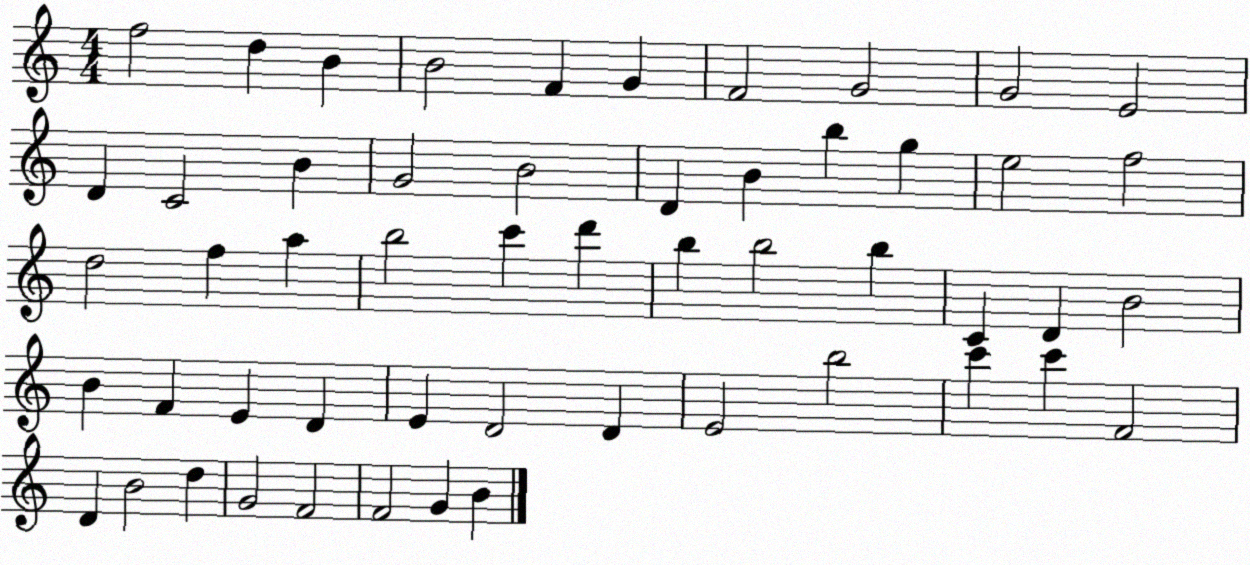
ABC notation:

X:1
T:
M:4/4
L:1/8
K:C
f4 d2 B2 | B4 F2 G2 | F4 G4 | G4 E4 |
D2 C4 B2 | G4 B4 | D2 B2 b2 g2 | e4 f4 |
d4 f2 a2 | b4 c'2 d'2 | b2 b4 b2 | C2 D2 B4 |
B2 F2 E2 D2 | E2 D4 D2 | E4 b4 | c'2 c'2 F4 |
D2 B4 d2 | G4 F4 | F4 G2 B2 |]